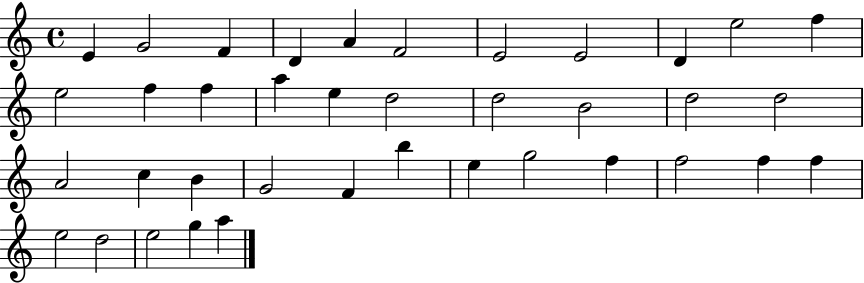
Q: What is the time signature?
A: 4/4